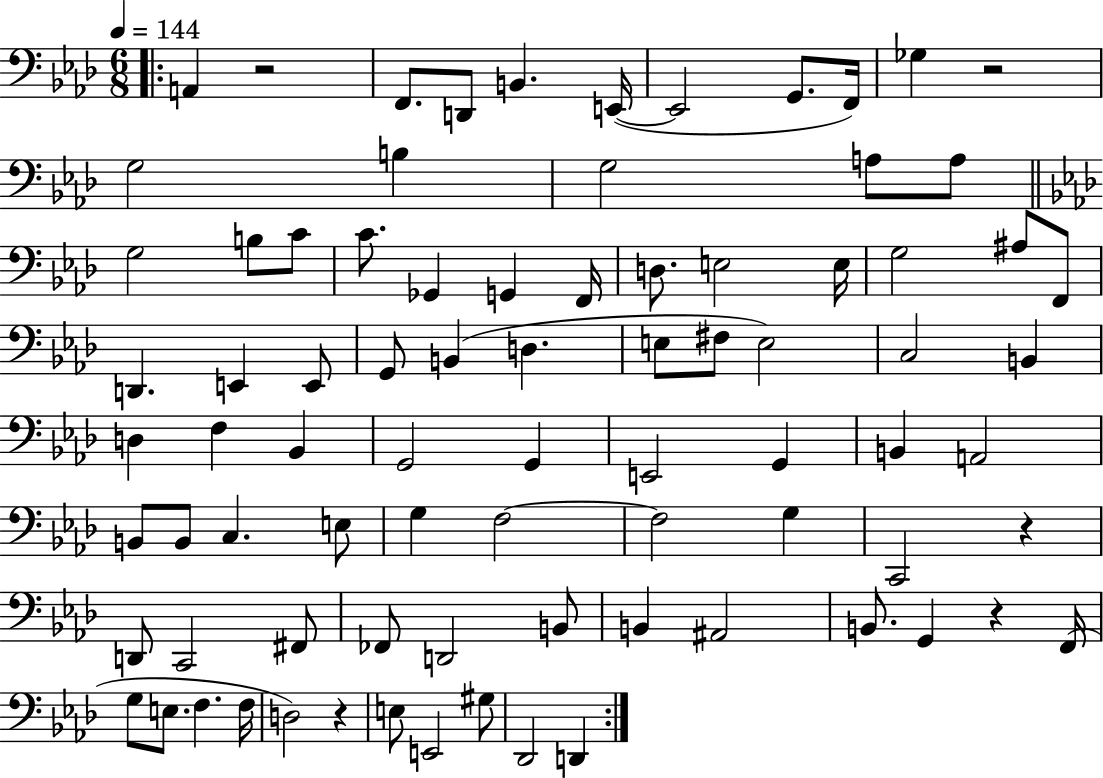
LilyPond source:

{
  \clef bass
  \numericTimeSignature
  \time 6/8
  \key aes \major
  \tempo 4 = 144
  \repeat volta 2 { \bar ".|:" a,4 r2 | f,8. d,8 b,4. e,16~( | e,2 g,8. f,16) | ges4 r2 | \break g2 b4 | g2 a8 a8 | \bar "||" \break \key aes \major g2 b8 c'8 | c'8. ges,4 g,4 f,16 | d8. e2 e16 | g2 ais8 f,8 | \break d,4. e,4 e,8 | g,8 b,4( d4. | e8 fis8 e2) | c2 b,4 | \break d4 f4 bes,4 | g,2 g,4 | e,2 g,4 | b,4 a,2 | \break b,8 b,8 c4. e8 | g4 f2~ | f2 g4 | c,2 r4 | \break d,8 c,2 fis,8 | fes,8 d,2 b,8 | b,4 ais,2 | b,8. g,4 r4 f,16( | \break g8 e8. f4. f16 | d2) r4 | e8 e,2 gis8 | des,2 d,4 | \break }
}